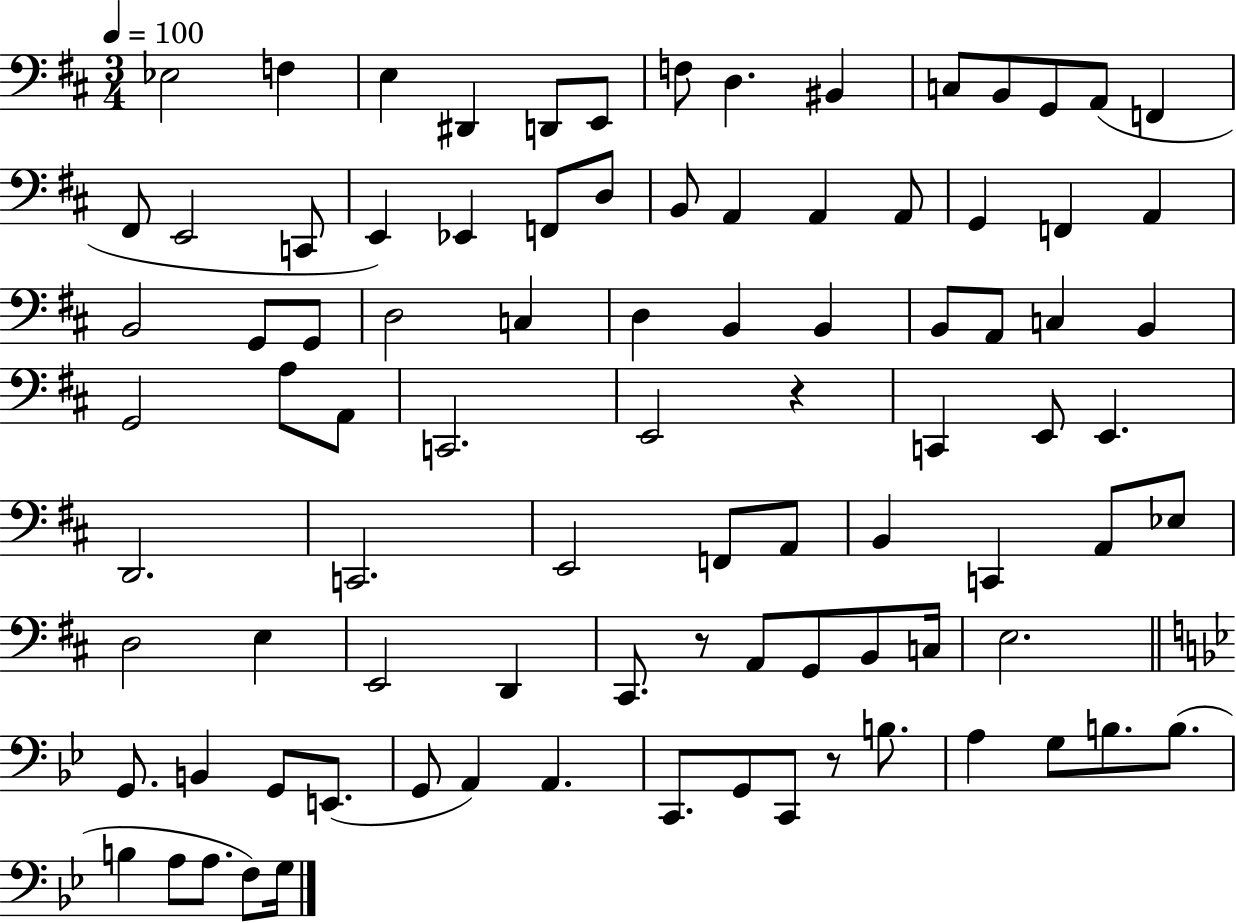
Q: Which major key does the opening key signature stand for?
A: D major